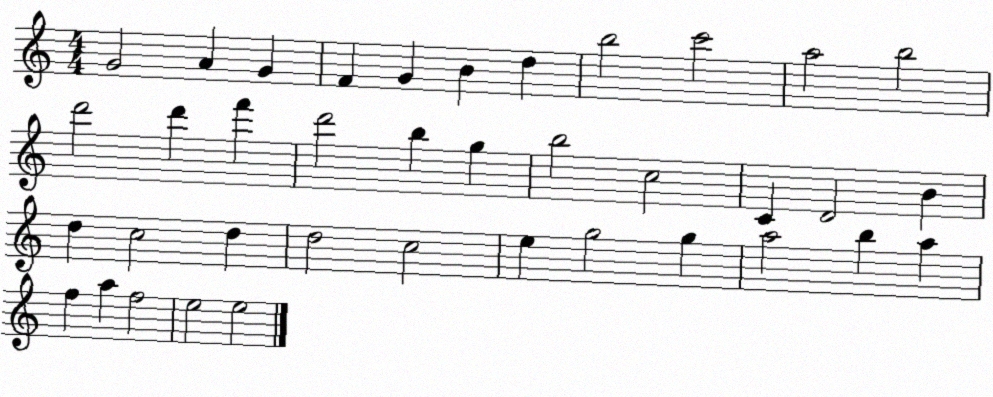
X:1
T:
M:4/4
L:1/8
K:C
G4 A2 G2 | F2 G2 B2 d2 | b4 c'4 | a4 b4 |
d'4 d'2 f'2 | d'4 b2 g2 | b4 c4 | C2 D4 B2 |
d2 c4 d2 | d4 c4 | e2 g4 g2 | a4 b2 a2 |
f2 a2 f4 | e4 e4 |]